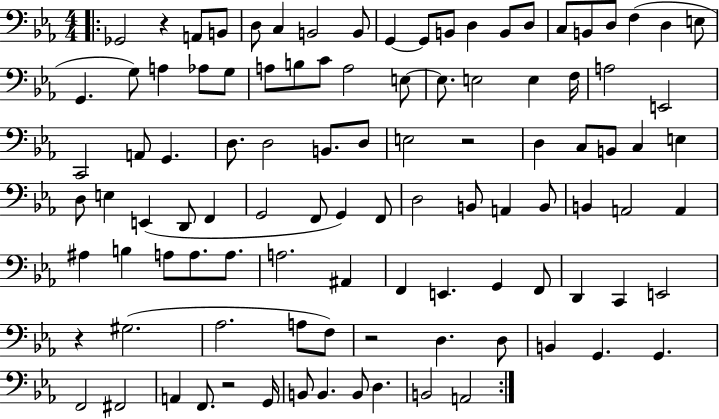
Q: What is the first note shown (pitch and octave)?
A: Gb2